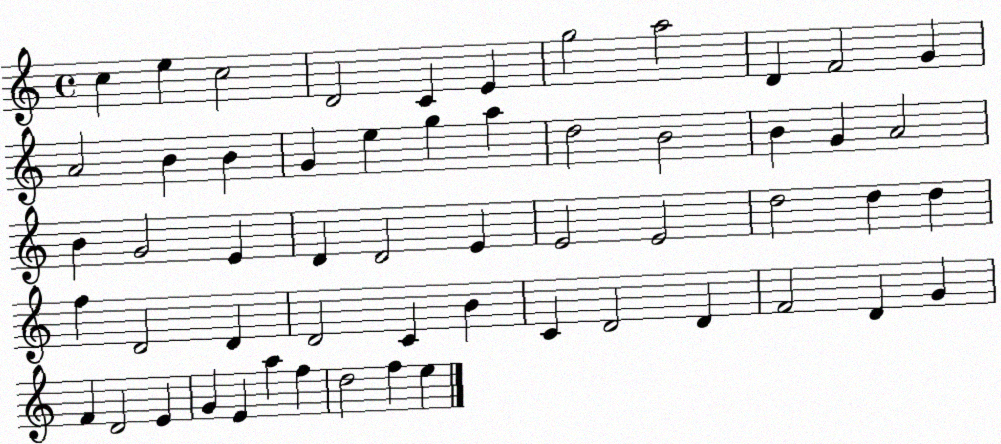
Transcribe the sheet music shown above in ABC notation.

X:1
T:
M:C
L:1/8
K:C
c2 e2 c4 | D4 C2 E2 | g4 a4 | D2 F4 G2 |
A4 B2 B2 | G2 e2 g2 a2 | d4 B4 | B2 G2 A4 |
B2 G4 E2 | D2 D4 E2 | E4 E4 | d4 d2 d2 |
f2 D4 D2 | D4 C2 B2 | C2 D4 D2 | F4 D2 G2 |
F2 D4 E2 | G2 E2 a2 f2 | d4 f2 e2 |]